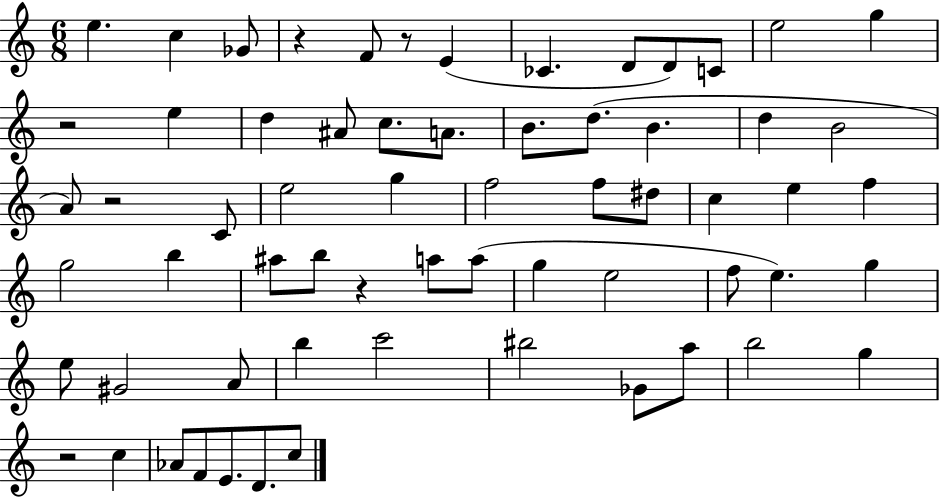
X:1
T:
M:6/8
L:1/8
K:C
e3 c2 _G | z2 F z (E2 | _C3 D D) =C | e4 g2 |
z4 e2 | d2 ^A c3/2 =A3/2 | B3/2 (d3/2 B3 | d2 B4 |
A) z4 C | e4 g2 | f4 f ^d | c2 e2 f2 |
g4 b2 | ^a b z2 =a (=a | g2 e4 | f e3) g2 |
e ^G4 A | b2 c'4 | ^b4 _G a | b4 g2 |
z4 c2 | _A F E3/2 D3/2 c |]